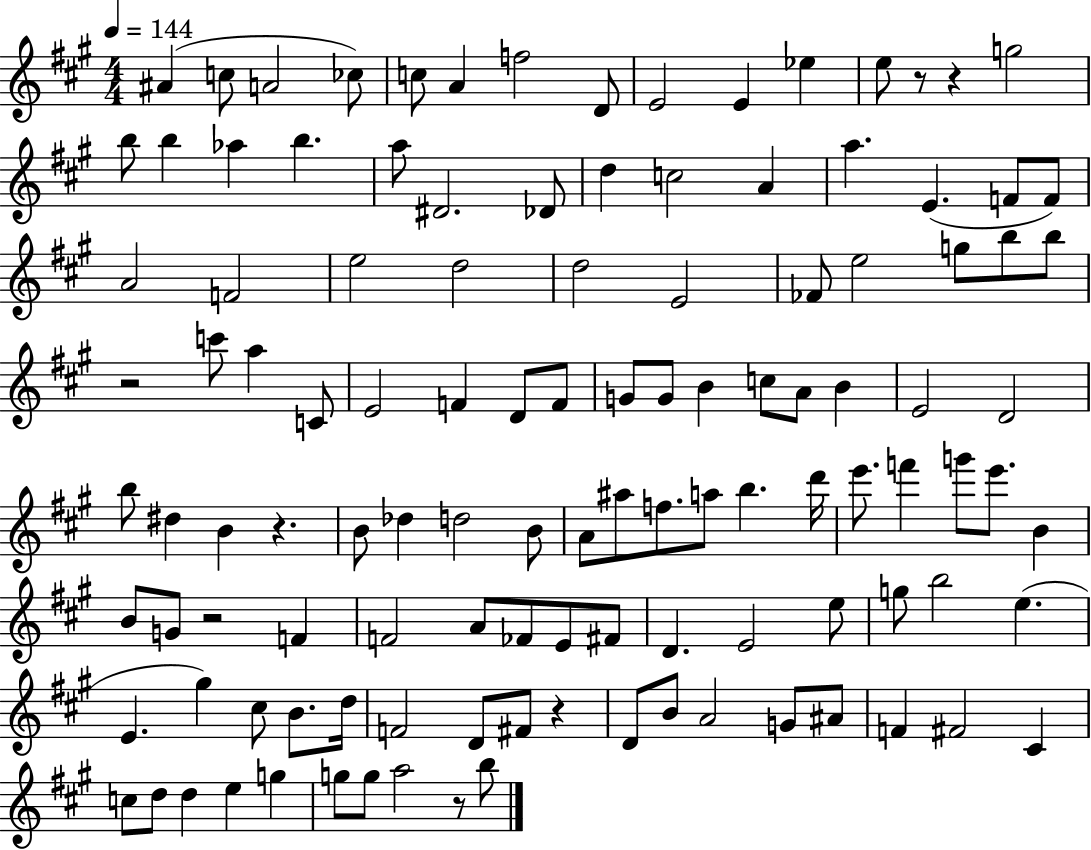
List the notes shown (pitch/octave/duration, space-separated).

A#4/q C5/e A4/h Cb5/e C5/e A4/q F5/h D4/e E4/h E4/q Eb5/q E5/e R/e R/q G5/h B5/e B5/q Ab5/q B5/q. A5/e D#4/h. Db4/e D5/q C5/h A4/q A5/q. E4/q. F4/e F4/e A4/h F4/h E5/h D5/h D5/h E4/h Fb4/e E5/h G5/e B5/e B5/e R/h C6/e A5/q C4/e E4/h F4/q D4/e F4/e G4/e G4/e B4/q C5/e A4/e B4/q E4/h D4/h B5/e D#5/q B4/q R/q. B4/e Db5/q D5/h B4/e A4/e A#5/e F5/e. A5/e B5/q. D6/s E6/e. F6/q G6/e E6/e. B4/q B4/e G4/e R/h F4/q F4/h A4/e Fb4/e E4/e F#4/e D4/q. E4/h E5/e G5/e B5/h E5/q. E4/q. G#5/q C#5/e B4/e. D5/s F4/h D4/e F#4/e R/q D4/e B4/e A4/h G4/e A#4/e F4/q F#4/h C#4/q C5/e D5/e D5/q E5/q G5/q G5/e G5/e A5/h R/e B5/e